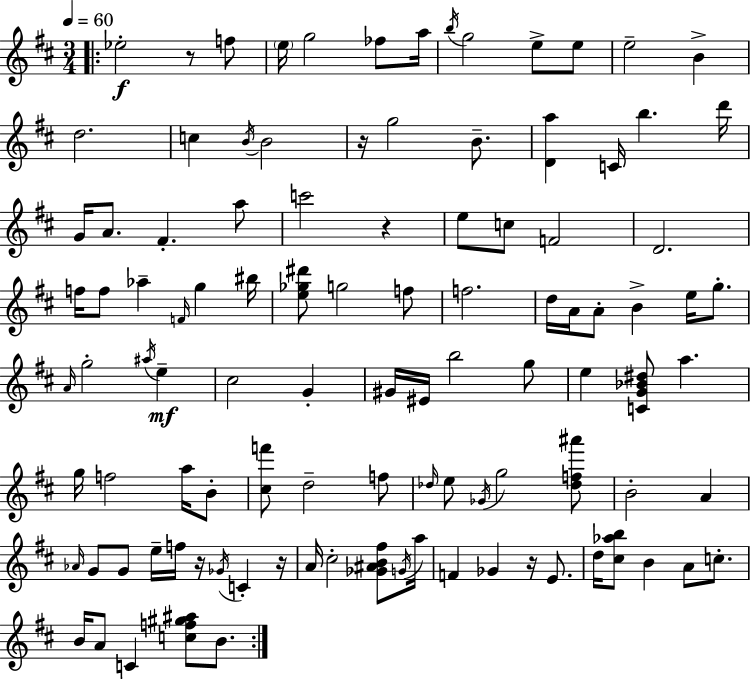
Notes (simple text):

Eb5/h R/e F5/e E5/s G5/h Fb5/e A5/s {B5/s} G5/h E5/e E5/e E5/h B4/q D5/h. C5/q {B4/s} B4/h R/s G5/h B4/e. [D4,A5]/q C4/s B5/q. D6/s G4/s A4/e. F#4/q. A5/e C6/h R/q E5/e C5/e F4/h D4/h. F5/s F5/e Ab5/q {F4/s} G5/q B#5/s [E5,Gb5,D#6]/e G5/h F5/e F5/h. D5/s A4/s A4/e B4/q E5/s G5/e. {A4/s} G5/h {A#5/s} E5/q C#5/h G4/q G#4/s E#4/s B5/h G5/e E5/q [C4,G4,Bb4,D#5]/e A5/q. G5/s F5/h A5/s B4/e [C#5,F6]/e D5/h F5/e {Db5/s} E5/e {Gb4/s} G5/h [Db5,F5,A#6]/e B4/h A4/q {Ab4/s} G4/e G4/e E5/s F5/s R/s {Gb4/s} C4/q R/s A4/s C#5/h [Gb4,A#4,B4,F#5]/e {G4/s} A5/s F4/q Gb4/q R/s E4/e. D5/s [C#5,Ab5,B5]/e B4/q A4/e C5/e. B4/s A4/e C4/q [C5,F5,G#5,A#5]/e B4/e.